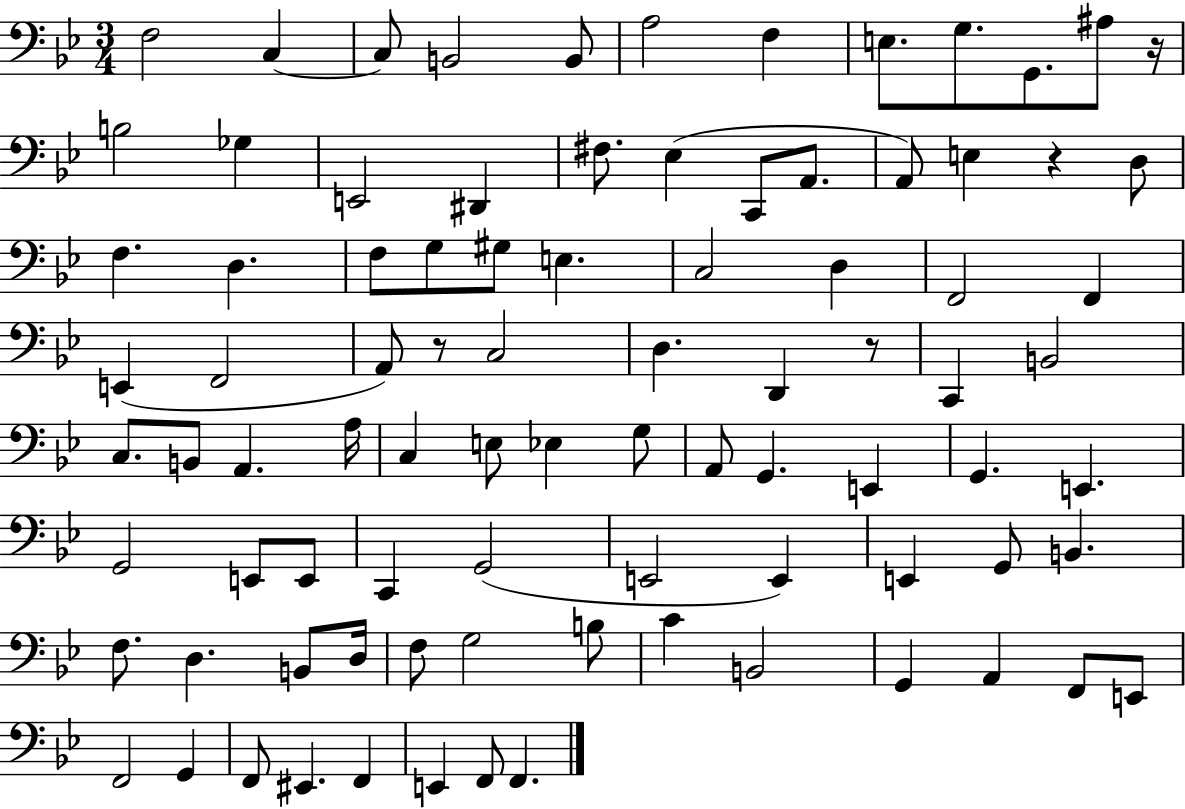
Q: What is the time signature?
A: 3/4